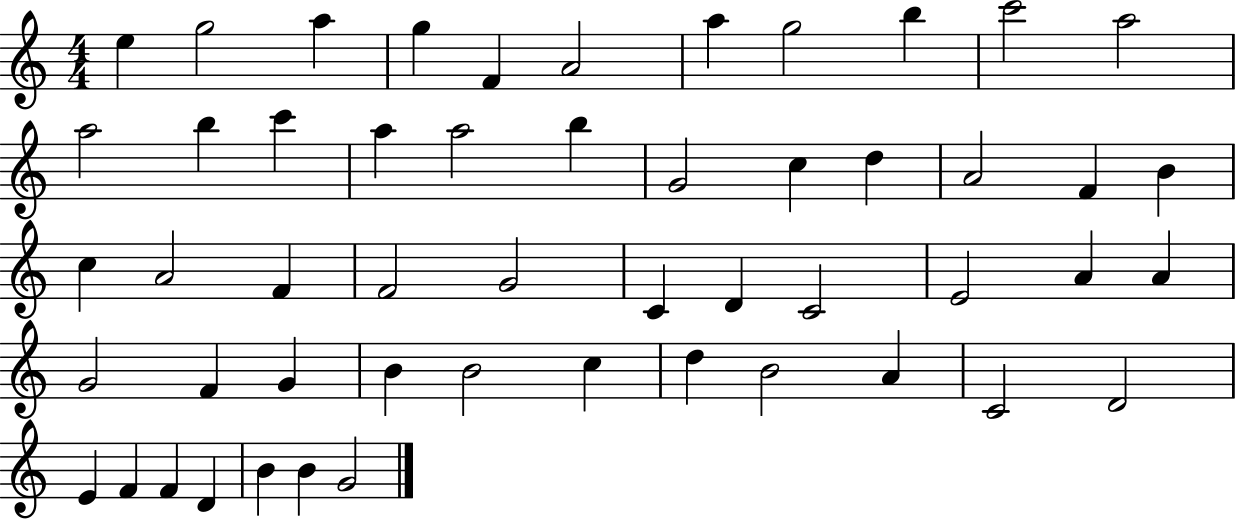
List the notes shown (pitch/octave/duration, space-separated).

E5/q G5/h A5/q G5/q F4/q A4/h A5/q G5/h B5/q C6/h A5/h A5/h B5/q C6/q A5/q A5/h B5/q G4/h C5/q D5/q A4/h F4/q B4/q C5/q A4/h F4/q F4/h G4/h C4/q D4/q C4/h E4/h A4/q A4/q G4/h F4/q G4/q B4/q B4/h C5/q D5/q B4/h A4/q C4/h D4/h E4/q F4/q F4/q D4/q B4/q B4/q G4/h